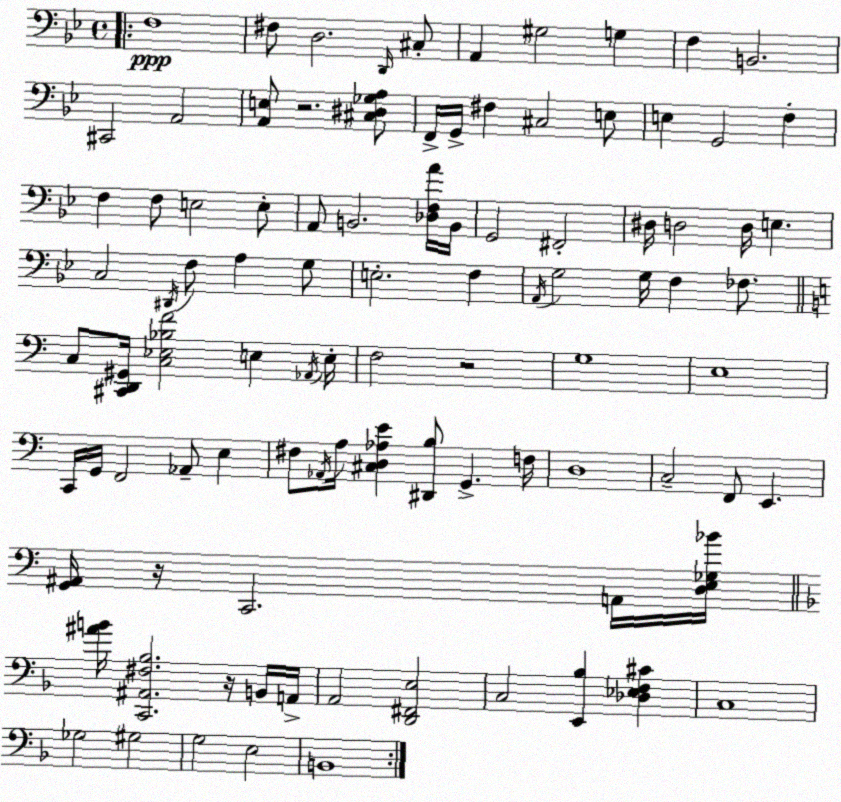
X:1
T:
M:C
L:1/8
K:Bb clef=bass
|: !ppp!F,8 | ^F, D,6 {D,,/2} .^C, | A,,2 ^G,4 =G,2 | F,2 =B,,6 |
^C,,4 A,,4 | [A,,=E,] z6 [^C,^D,_G,A,] | !accent!F,,/2 !accent!G,,/2 ^F,2 ^C,4 =E, | =E,2 G,,4 .F,2 |
F,2 F, =E,4 .=E, | A,, =B,,6 [_D,F,A]/2 =B,,/2 | G,,4 .^F,,4 | ^D,/2 =D,4 =D,/2 =E,3 |
C,4 {/^D,,/2} F, A,2 G, | .=E,6 F,2 | {/A,,/2} G,4 G,/2 F,2 _F,3/2 ||
K:C clef=bass
C, [^C,,D,,^G,,]/2 [=C,_E,_B,F]4 =E,2 {/_A,,/2} .=E,/2 | F,4 z4 | G,8 | E,8 |
C,,/2 G,,/2 F,,4 !tenuto!_A,, E,2 | ^F, {/_A,,/2} =A,/2 [^C,D,_A,E]2 [^D,,B,] !accent!G,,3 =F,/2 | D,8 | !tenuto!C,4 F,, E,,3 |
[G,,^A,,]/2 z/2 C,,6 =A,,/2 [D,E,_G,_B]/2 ||
K:F clef=bass
[^A=B]/2 [C,,^A,,^F,_B,]6 z/2 =B,,/2 !accent!=A,,/2 | A,,4 [D,,^F,,E,]4 | C,4 [E,,B,]2 [_D,_E,F,^C]2 | C,8 |
_G,4 ^G,4 | G,4 E,4 | =B,,8 :|